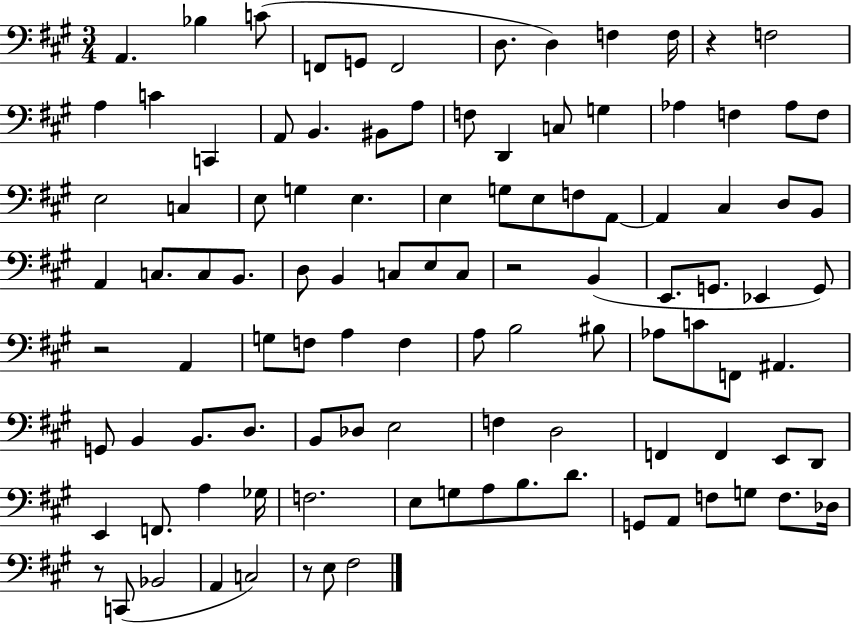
X:1
T:
M:3/4
L:1/8
K:A clef=bass
A,,3 _B,2 (=C | =F,, =G,, =F,,4 | D,3/2 D,2) =F,2 =F,/2 | z2 =F,4 |
A,2 =C2 =C,,2 | A,, B,,3 ^B,, A, | =F, D,,2 =C, =G,2 | _A,2 =F,2 _A, =F, |
E,4 =C,2 | E, =G,2 E,3 | E,2 =G, E, =F, A,,- | A,,2 C,2 D, B,, |
A,,2 =C,3/2 =C, B,,3/2 | D, B,,2 =C, E, =C, | z4 (B,,2 | E,,3/2 =G,,3/2 _E,,2 =G,,) |
z4 A,,2 | =G, =F, A,2 =F,2 | A, B,4 ^B, | _A, =C =F,, ^A,,3 |
=G,, B,,2 B,,3/2 D,3/2 | B,, _D, E,4 | =F,2 D,4 | =F,,2 =F,,2 E,, D,, |
E,,2 =F,,3/2 A,2 _G,/2 | =F,6 | E, =G, A, B,3/2 D3/2 | =G,, A,, =F, =G, =F,3/2 _D,/2 |
z (=C,, _B,,4 | A,,2 =C,4) | z E, F,4 |]